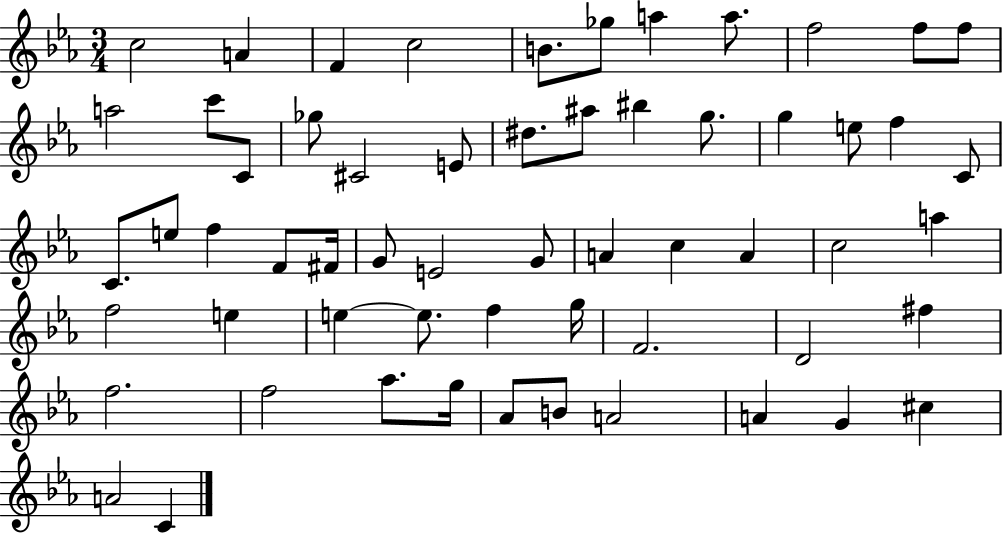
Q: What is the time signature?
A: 3/4